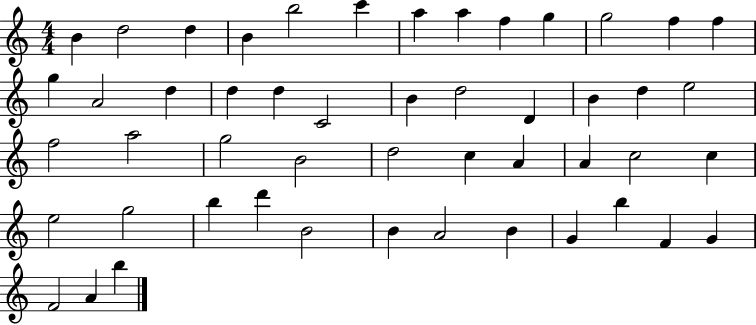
B4/q D5/h D5/q B4/q B5/h C6/q A5/q A5/q F5/q G5/q G5/h F5/q F5/q G5/q A4/h D5/q D5/q D5/q C4/h B4/q D5/h D4/q B4/q D5/q E5/h F5/h A5/h G5/h B4/h D5/h C5/q A4/q A4/q C5/h C5/q E5/h G5/h B5/q D6/q B4/h B4/q A4/h B4/q G4/q B5/q F4/q G4/q F4/h A4/q B5/q